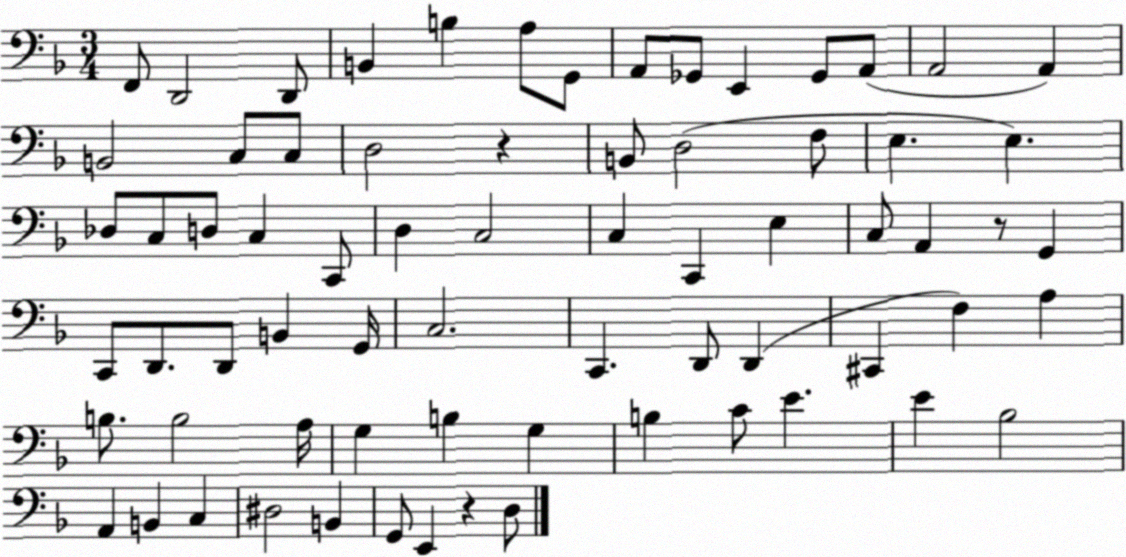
X:1
T:
M:3/4
L:1/8
K:F clef=bass
F,, D,,4 D,, | =B,,2 =B,2 A, G,, | A,, _G,, E,,2 _G,, (A,, | A,,4 A,,2) |
=B,,4 C, C, | D,4 z2 | =B,, (D,4 F, | E,3 E,3) |
_D, C, =D, C,2 C,, | D,2 C,4 | C,2 C,,2 E,2 | C, A,,2 z G,,2 |
C,, D,,3/2 D,, =B,,2 G,,/2 | C,6 | C,,3 D,, (D,,2 | ^C,,2 F,2) A,2 |
=B,3/2 =B,4 A,/2 | G,2 =B,2 G,2 | =B,2 C E3 | E2 B,4 |
A,,2 =B,,2 C,2 | ^D,4 =B,,2 | G,, E,,2 z2 D, |]